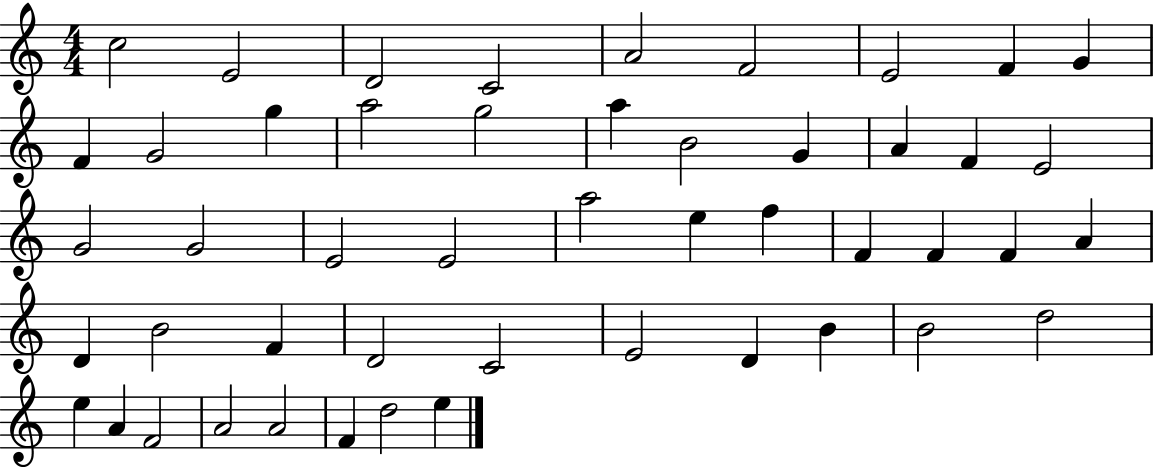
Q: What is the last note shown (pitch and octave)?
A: E5